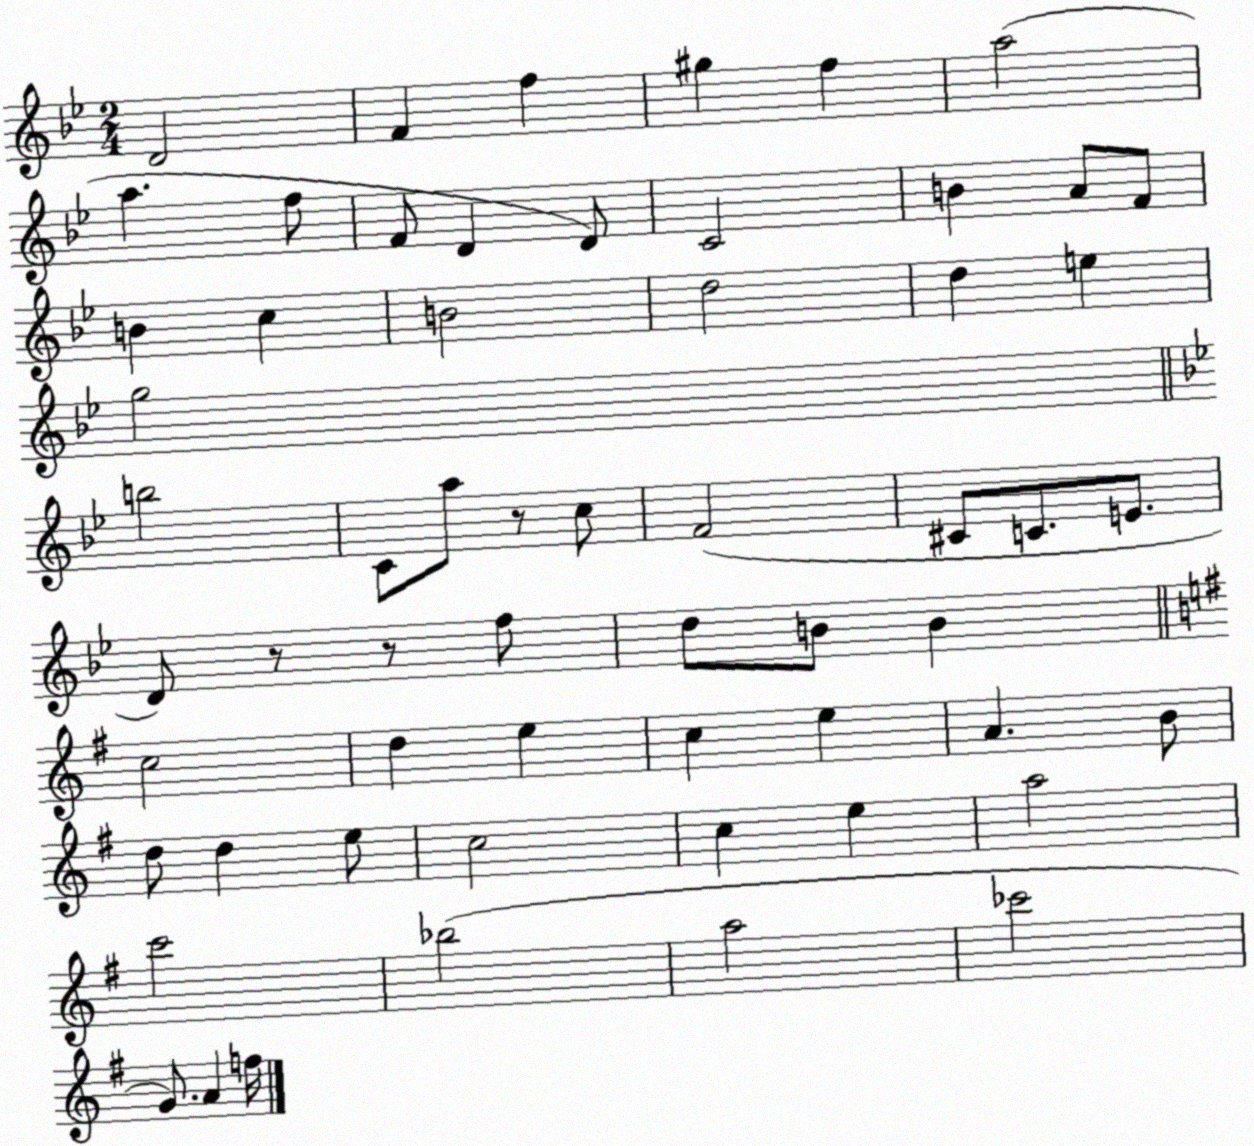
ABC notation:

X:1
T:
M:2/4
L:1/8
K:Bb
D4 | F2 f2 | ^g2 f2 | (a4 |
a3 f | F D2 D) | C4 | =B2 A F |
=B2 c2 | =B4 | d4 | d2 =e2 |
g4 ||
K:Gm
=b4 | C a z c | (F4 | ^C =C3/2 =E3/2 |
D) z z f | d =B =B2 ||
K:Em
c4 | d2 e2 | c2 e2 | A3 B |
d d2 e | c4 | c2 e2 | a4 |
c'4 | (_b4 | a4 | _c'4 |
G3/2) A2 =f/2 |]